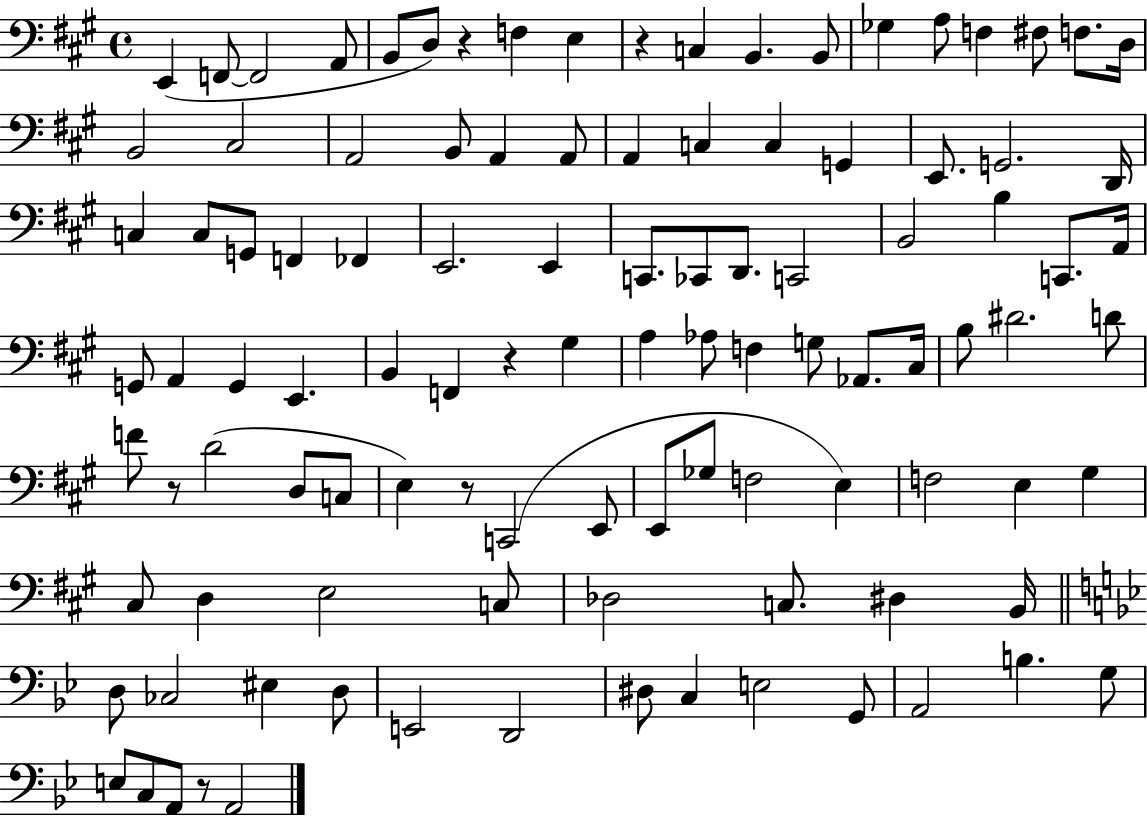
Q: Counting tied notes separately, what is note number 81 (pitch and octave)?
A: C3